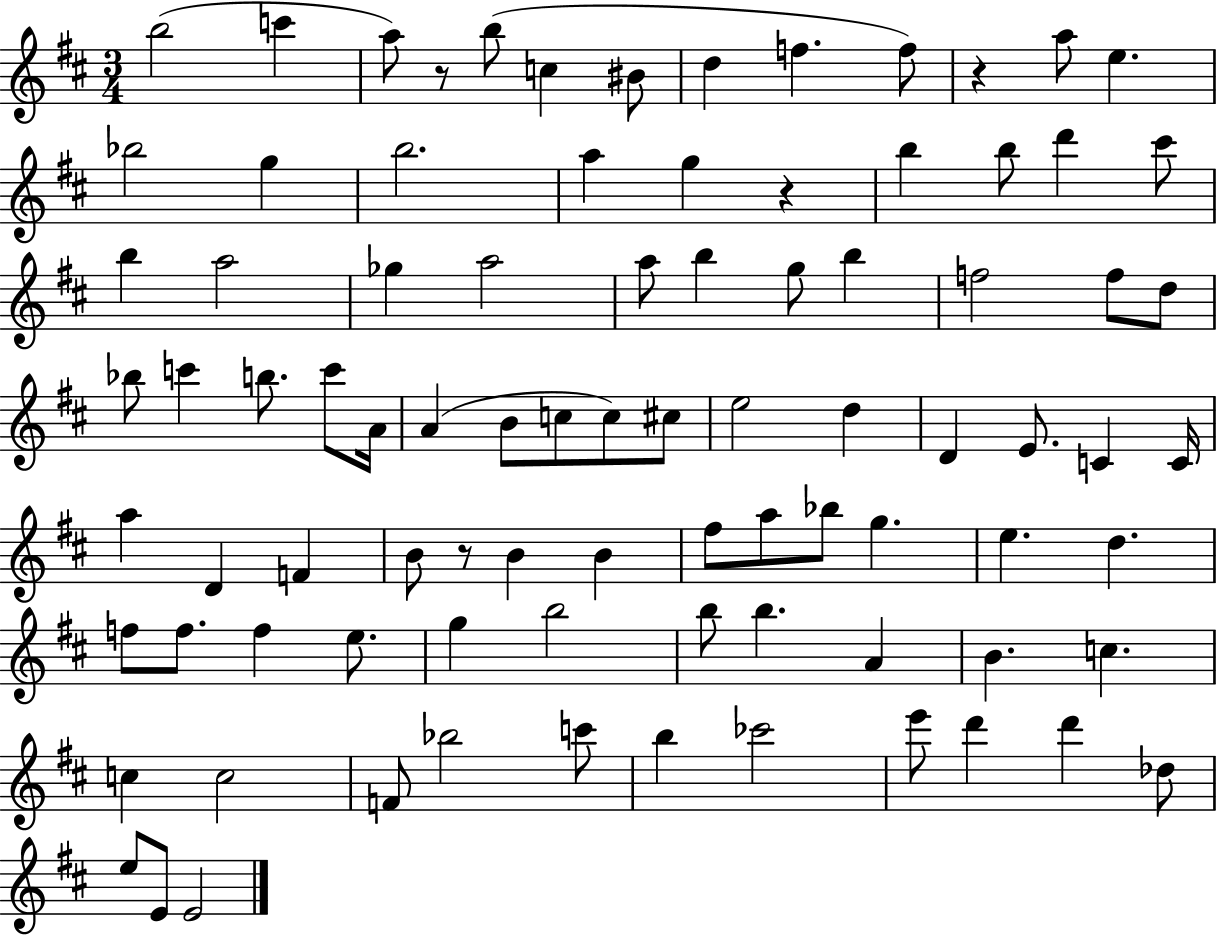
B5/h C6/q A5/e R/e B5/e C5/q B#4/e D5/q F5/q. F5/e R/q A5/e E5/q. Bb5/h G5/q B5/h. A5/q G5/q R/q B5/q B5/e D6/q C#6/e B5/q A5/h Gb5/q A5/h A5/e B5/q G5/e B5/q F5/h F5/e D5/e Bb5/e C6/q B5/e. C6/e A4/s A4/q B4/e C5/e C5/e C#5/e E5/h D5/q D4/q E4/e. C4/q C4/s A5/q D4/q F4/q B4/e R/e B4/q B4/q F#5/e A5/e Bb5/e G5/q. E5/q. D5/q. F5/e F5/e. F5/q E5/e. G5/q B5/h B5/e B5/q. A4/q B4/q. C5/q. C5/q C5/h F4/e Bb5/h C6/e B5/q Cb6/h E6/e D6/q D6/q Db5/e E5/e E4/e E4/h